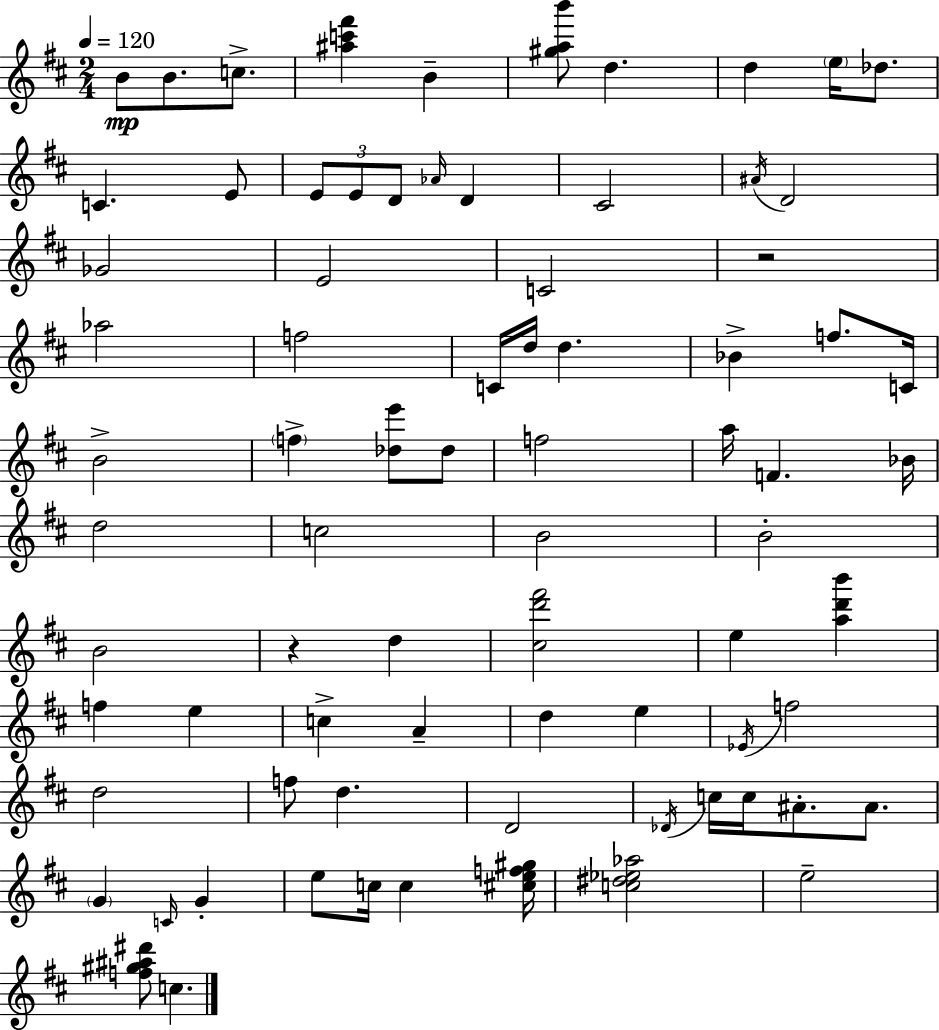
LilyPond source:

{
  \clef treble
  \numericTimeSignature
  \time 2/4
  \key d \major
  \tempo 4 = 120
  b'8\mp b'8. c''8.-> | <ais'' c''' fis'''>4 b'4-- | <gis'' a'' b'''>8 d''4. | d''4 \parenthesize e''16 des''8. | \break c'4. e'8 | \tuplet 3/2 { e'8 e'8 d'8 } \grace { aes'16 } d'4 | cis'2 | \acciaccatura { ais'16 } d'2 | \break ges'2 | e'2 | c'2 | r2 | \break aes''2 | f''2 | c'16 d''16 d''4. | bes'4-> f''8. c'16 | \break b'2-> | \parenthesize f''4-> <des'' e'''>8 des''8 | f''2 | a''16 f'4. bes'16 | \break d''2 | c''2 | b'2 | b'2-. | \break b'2 | r4 d''4 | <cis'' d''' fis'''>2 | e''4 <a'' d''' b'''>4 | \break f''4 e''4 | c''4-> a'4-- | d''4 e''4 | \acciaccatura { ees'16 } f''2 | \break d''2 | f''8 d''4. | d'2 | \acciaccatura { des'16 } c''16 c''16 ais'8.-. ais'8. | \break \parenthesize g'4 \grace { c'16 } g'4-. | e''8 c''16 c''4 <cis'' e'' f'' gis''>16 | <c'' dis'' ees'' aes''>2 | e''2-- | \break <f'' gis'' ais'' dis'''>8 c''4. | \bar "|."
}